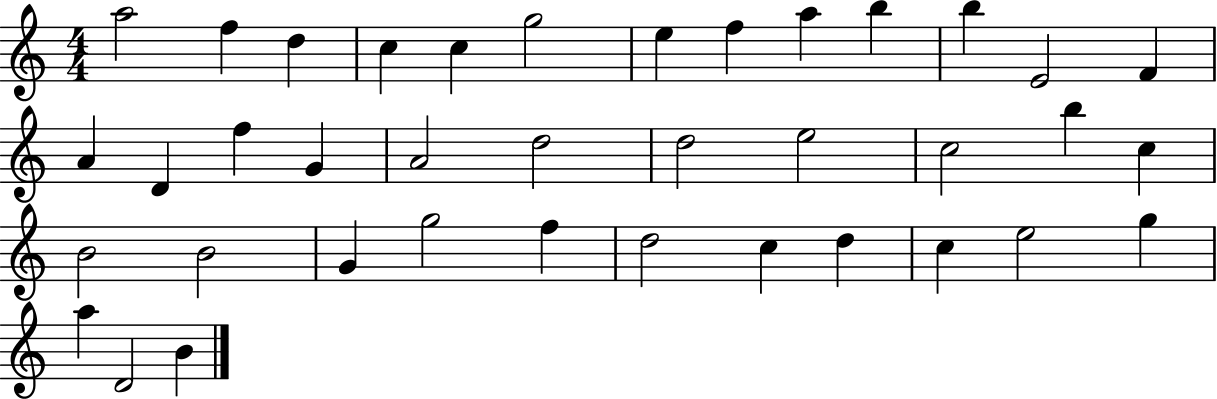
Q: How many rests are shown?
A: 0